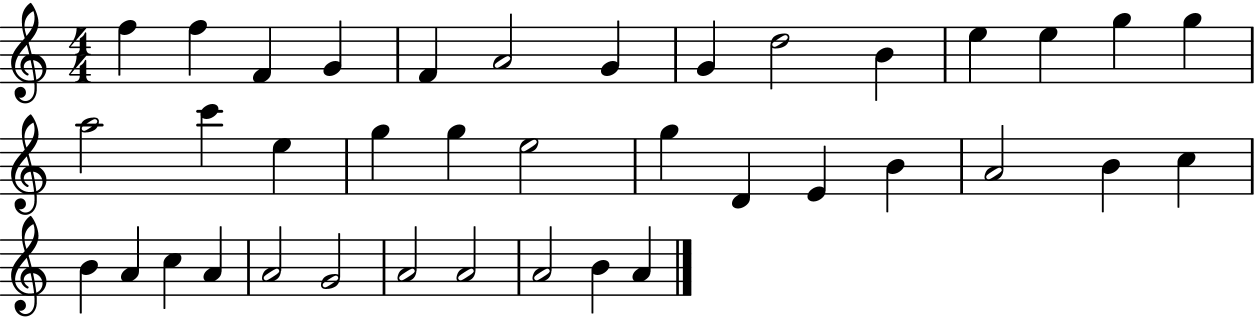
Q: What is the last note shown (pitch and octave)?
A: A4